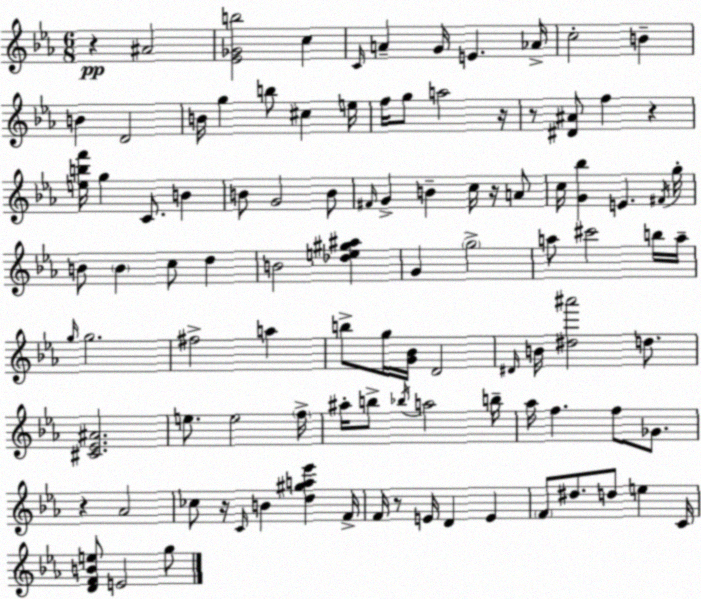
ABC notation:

X:1
T:
M:6/8
L:1/8
K:Cm
!pp!z2 ^A4 | [E_G=b]4 c2 | {C/2} !tenuto!=A2 G/2 =E3 !accent!_A/2 | .c4 !tenuto!=B2 |
=B2 D4 | =B/2 g2 =b ^c2 =e/2 | f/2 g =a4 z/2 | z [^D^A] f2 z2 |
[=e=bf']/2 g2 C3/2 =B2 | =B G4 =B | {^F/2} !accent!G2 !tenuto!=B2 c/2 z/2 =A | c/2 [Gb]2 =E3 {/^F/2} .g/2 |
=B =B2 c d2 | =B4 [_d=e^g^a]2 | G2 !accent!g4 | =a ^c'4 =b/2 !tenuto!=a/2 |
{g/2} g6 | !accent!^f4 =a2 | !accent!=b g/2 [G_B]/2 D4 | {^D/2} =B/2 [^d^a']4 =d3/2 |
[^CE^A]6 | =e3/2 =e4 !accent!f/2 | .^a/2 !accent!=b {/_b/2} =a4 !tenuto!=b/2 | a/2 f3 f _G3/2 |
z2 A4 | _c z/2 {=C/2} =B2 [d^g=ae']2 !accent!F/2 | F/2 z =E/2 D2 =E2 | F ^d3/2 =d =e2 C/2 |
[DF=B=e] =E4 g |]